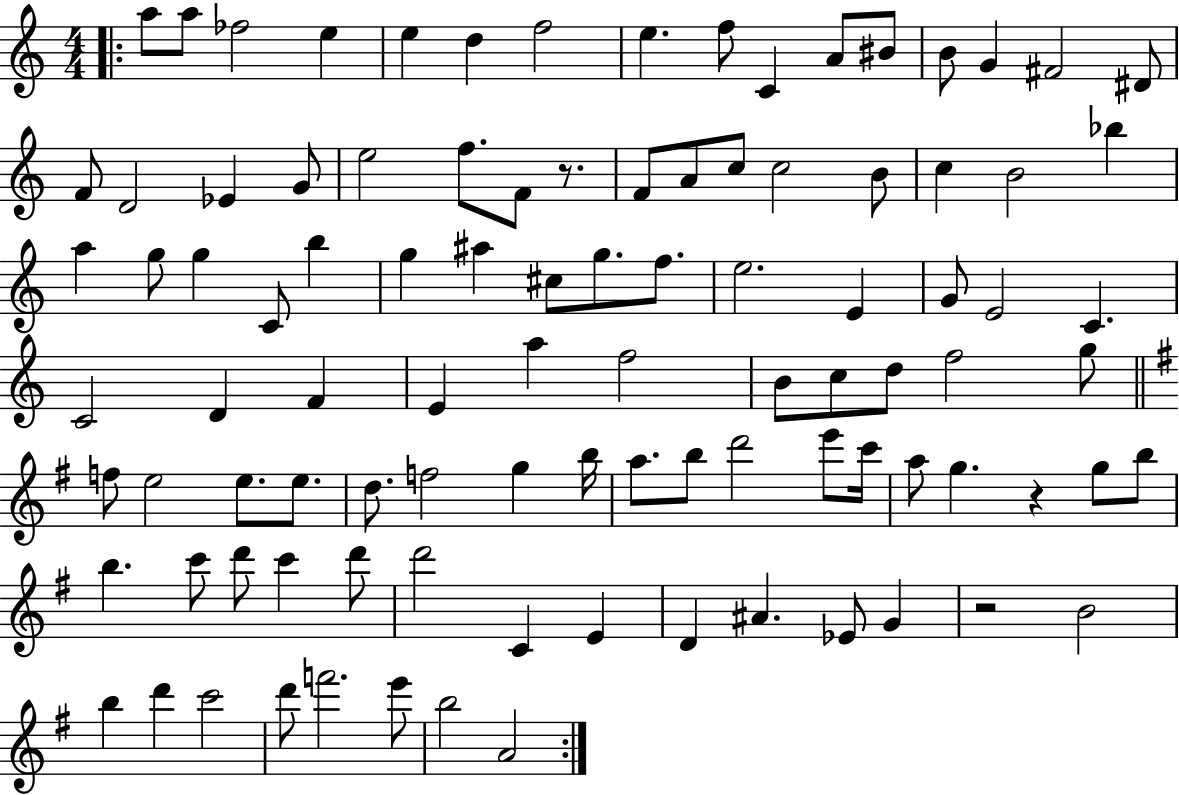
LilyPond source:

{
  \clef treble
  \numericTimeSignature
  \time 4/4
  \key c \major
  \repeat volta 2 { \bar ".|:" a''8 a''8 fes''2 e''4 | e''4 d''4 f''2 | e''4. f''8 c'4 a'8 bis'8 | b'8 g'4 fis'2 dis'8 | \break f'8 d'2 ees'4 g'8 | e''2 f''8. f'8 r8. | f'8 a'8 c''8 c''2 b'8 | c''4 b'2 bes''4 | \break a''4 g''8 g''4 c'8 b''4 | g''4 ais''4 cis''8 g''8. f''8. | e''2. e'4 | g'8 e'2 c'4. | \break c'2 d'4 f'4 | e'4 a''4 f''2 | b'8 c''8 d''8 f''2 g''8 | \bar "||" \break \key e \minor f''8 e''2 e''8. e''8. | d''8. f''2 g''4 b''16 | a''8. b''8 d'''2 e'''8 c'''16 | a''8 g''4. r4 g''8 b''8 | \break b''4. c'''8 d'''8 c'''4 d'''8 | d'''2 c'4 e'4 | d'4 ais'4. ees'8 g'4 | r2 b'2 | \break b''4 d'''4 c'''2 | d'''8 f'''2. e'''8 | b''2 a'2 | }
}